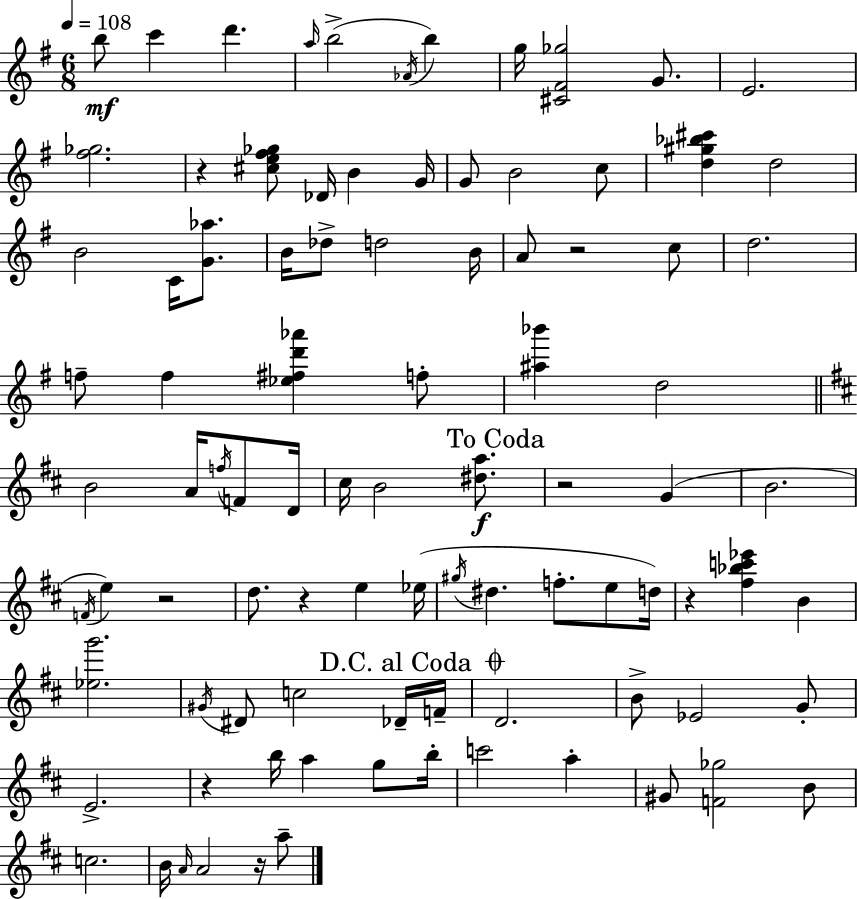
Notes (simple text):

B5/e C6/q D6/q. {A5/s} B5/h {Ab4/s} B5/q G5/s [C#4,F#4,Gb5]/h G4/e. E4/h. [F#5,Gb5]/h. R/q [C#5,E5,F#5,Gb5]/e Db4/s B4/q G4/s G4/e B4/h C5/e [D5,G#5,Bb5,C#6]/q D5/h B4/h C4/s [G4,Ab5]/e. B4/s Db5/e D5/h B4/s A4/e R/h C5/e D5/h. F5/e F5/q [Eb5,F#5,D6,Ab6]/q F5/e [A#5,Bb6]/q D5/h B4/h A4/s {F5/s} F4/e D4/s C#5/s B4/h [D#5,A5]/e. R/h G4/q B4/h. {F4/s} E5/q R/h D5/e. R/q E5/q Eb5/s {G#5/s} D#5/q. F5/e. E5/e D5/s R/q [F#5,Bb5,C6,Eb6]/q B4/q [Eb5,G6]/h. {G#4/s} D#4/e C5/h Db4/s F4/s D4/h. B4/e Eb4/h G4/e E4/h. R/q B5/s A5/q G5/e B5/s C6/h A5/q G#4/e [F4,Gb5]/h B4/e C5/h. B4/s {A4/s} A4/h R/s A5/e